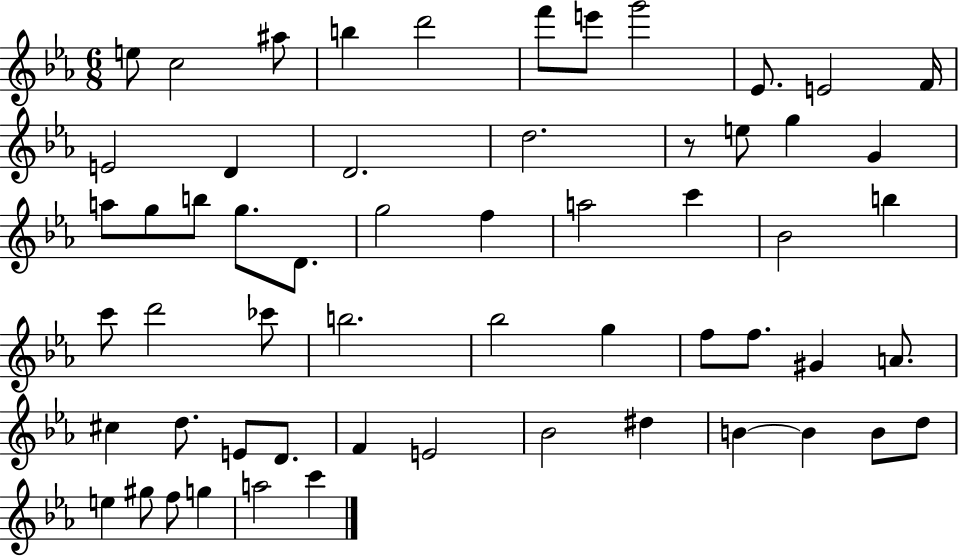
{
  \clef treble
  \numericTimeSignature
  \time 6/8
  \key ees \major
  e''8 c''2 ais''8 | b''4 d'''2 | f'''8 e'''8 g'''2 | ees'8. e'2 f'16 | \break e'2 d'4 | d'2. | d''2. | r8 e''8 g''4 g'4 | \break a''8 g''8 b''8 g''8. d'8. | g''2 f''4 | a''2 c'''4 | bes'2 b''4 | \break c'''8 d'''2 ces'''8 | b''2. | bes''2 g''4 | f''8 f''8. gis'4 a'8. | \break cis''4 d''8. e'8 d'8. | f'4 e'2 | bes'2 dis''4 | b'4~ b'4 b'8 d''8 | \break e''4 gis''8 f''8 g''4 | a''2 c'''4 | \bar "|."
}